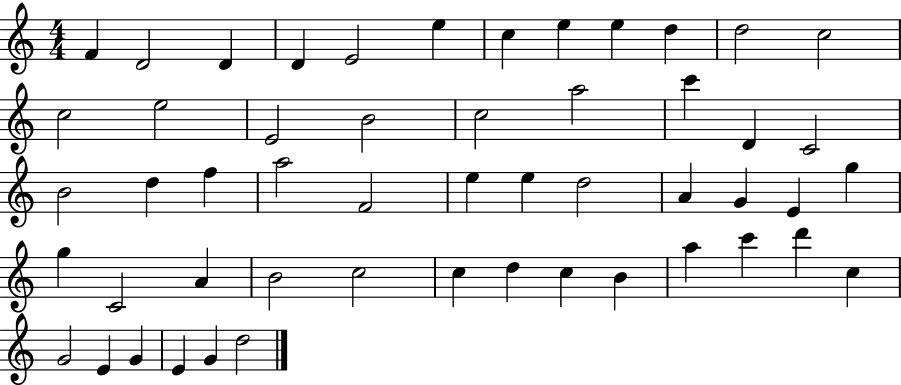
F4/q D4/h D4/q D4/q E4/h E5/q C5/q E5/q E5/q D5/q D5/h C5/h C5/h E5/h E4/h B4/h C5/h A5/h C6/q D4/q C4/h B4/h D5/q F5/q A5/h F4/h E5/q E5/q D5/h A4/q G4/q E4/q G5/q G5/q C4/h A4/q B4/h C5/h C5/q D5/q C5/q B4/q A5/q C6/q D6/q C5/q G4/h E4/q G4/q E4/q G4/q D5/h